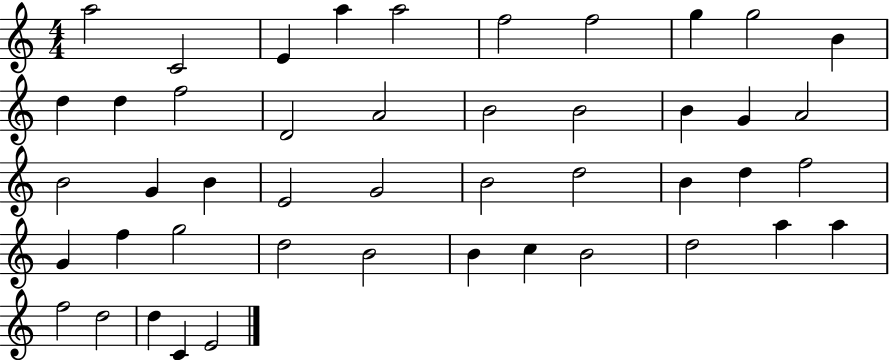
{
  \clef treble
  \numericTimeSignature
  \time 4/4
  \key c \major
  a''2 c'2 | e'4 a''4 a''2 | f''2 f''2 | g''4 g''2 b'4 | \break d''4 d''4 f''2 | d'2 a'2 | b'2 b'2 | b'4 g'4 a'2 | \break b'2 g'4 b'4 | e'2 g'2 | b'2 d''2 | b'4 d''4 f''2 | \break g'4 f''4 g''2 | d''2 b'2 | b'4 c''4 b'2 | d''2 a''4 a''4 | \break f''2 d''2 | d''4 c'4 e'2 | \bar "|."
}